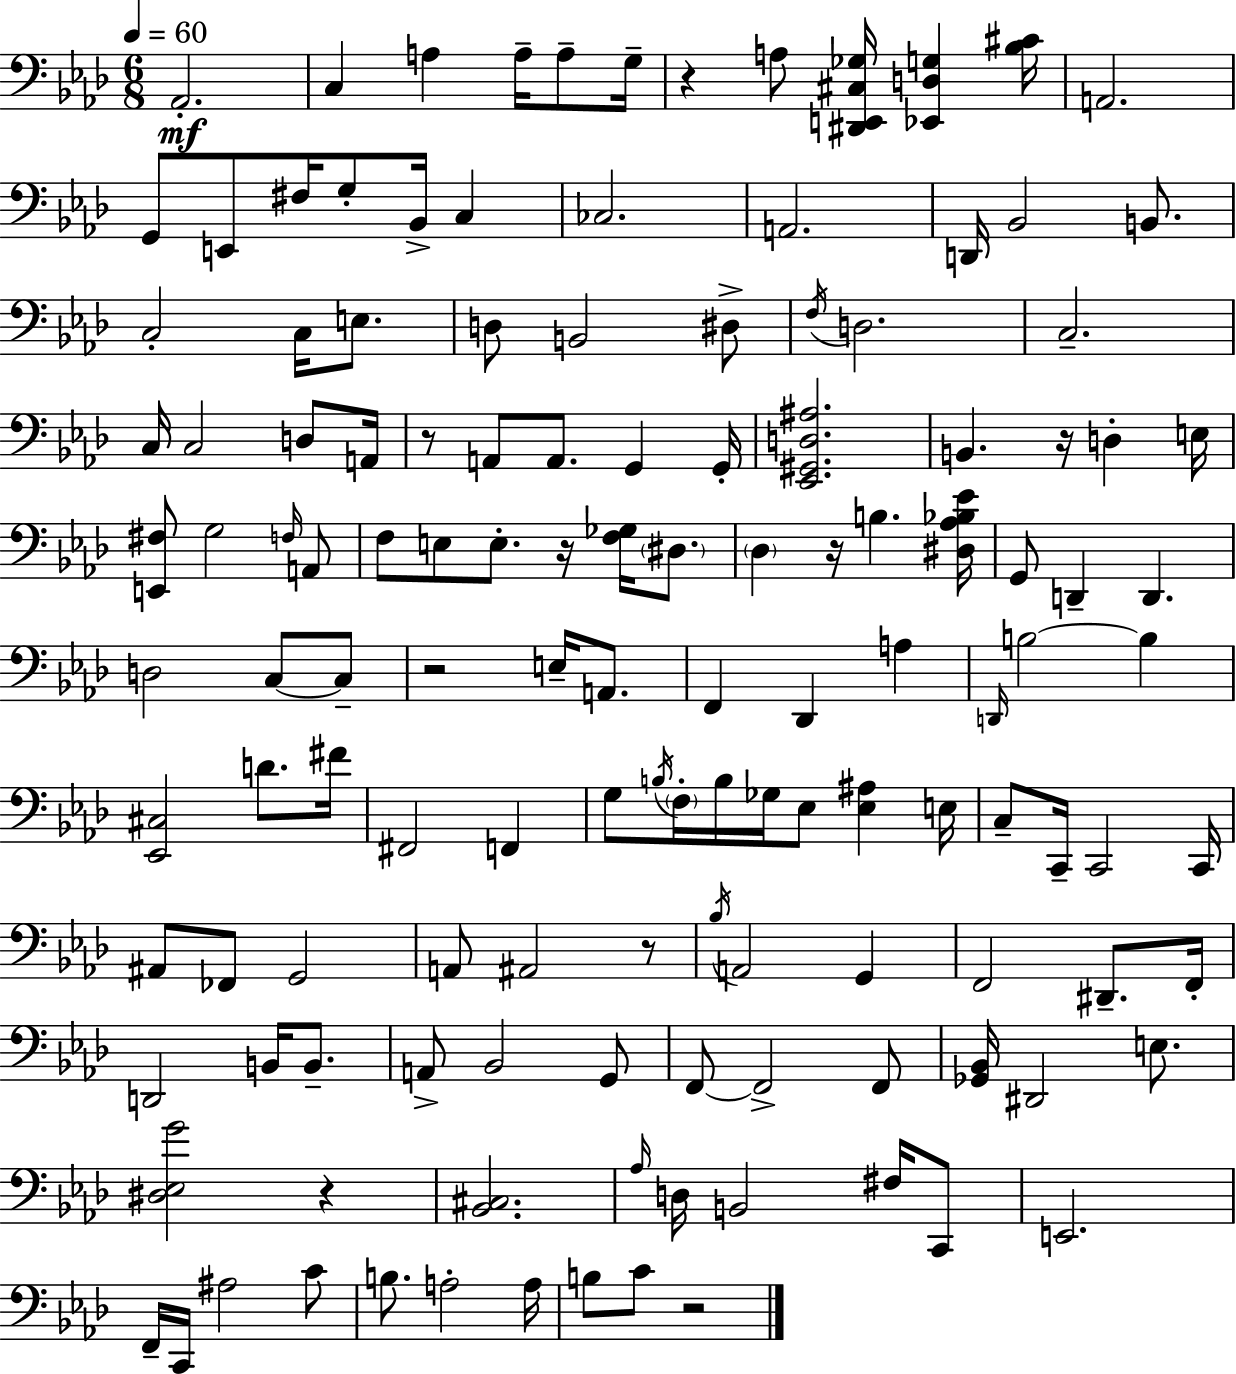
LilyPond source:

{
  \clef bass
  \numericTimeSignature
  \time 6/8
  \key f \minor
  \tempo 4 = 60
  aes,2.-.\mf | c4 a4 a16-- a8-- g16-- | r4 a8 <dis, e, cis ges>16 <ees, d g>4 <bes cis'>16 | a,2. | \break g,8 e,8 fis16 g8-. bes,16-> c4 | ces2. | a,2. | d,16 bes,2 b,8. | \break c2-. c16 e8. | d8 b,2 dis8-> | \acciaccatura { f16 } d2. | c2.-- | \break c16 c2 d8 a,16 | r8 a,8 a,8. g,4 g,16-. | <ees, gis, d ais>2. | b,4. r16 d4-. e16 | \break <e, fis>8 g2 \grace { f16 } a,8 | f8 e8 e8.-. r16 <f ges>16 \parenthesize dis8. | \parenthesize des4 r16 b4. <dis aes bes ees'>16 | g,8 d,4-- d,4. | \break d2 c8~ c8-- | r2 e16-- a,8. | f,4 des,4 a4 | \grace { d,16 } b2~ b4 | \break <ees, cis>2 d'8. fis'16 | fis,2 f,4 | g8 \acciaccatura { b16 } \parenthesize f16-. b16 ges16 ees8 <ees ais>4 e16 | c8-- c,16-- c,2 c,16 | \break ais,8 fes,8 g,2 | a,8 ais,2 r8 | \acciaccatura { bes16 } a,2 g,4 | f,2 dis,8.-- f,16-. | \break d,2 b,16 b,8.-- | a,8-> bes,2 g,8 | f,8~ f,2-> f,8 | <ges, bes,>16 dis,2 e8. | \break <dis ees g'>2 r4 | <bes, cis>2. | \grace { aes16 } d16 b,2 fis16 c,8 | e,2. | \break f,16-- c,16 ais2 c'8 | b8. a2-. a16 | b8 c'8 r2 | \bar "|."
}